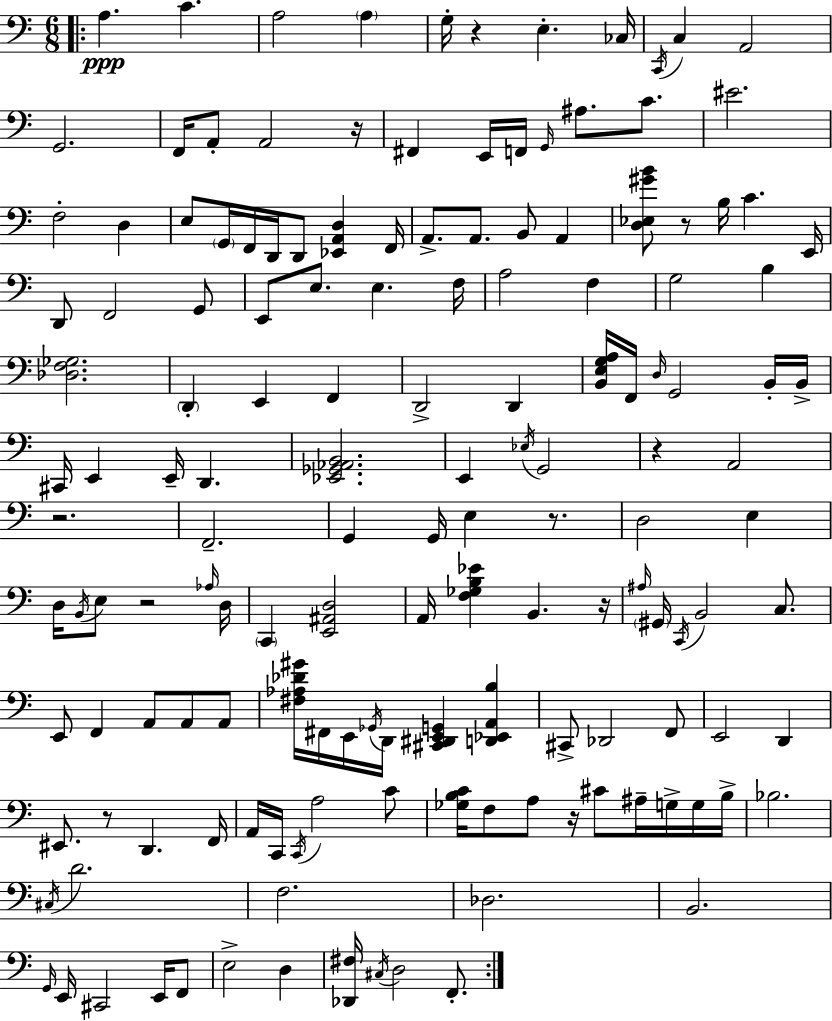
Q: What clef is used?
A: bass